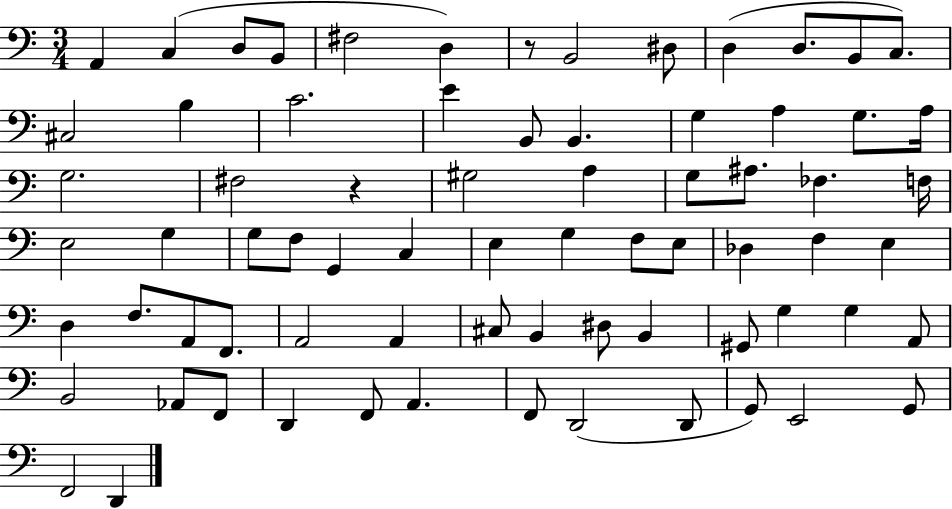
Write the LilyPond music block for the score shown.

{
  \clef bass
  \numericTimeSignature
  \time 3/4
  \key c \major
  a,4 c4( d8 b,8 | fis2 d4) | r8 b,2 dis8 | d4( d8. b,8 c8.) | \break cis2 b4 | c'2. | e'4 b,8 b,4. | g4 a4 g8. a16 | \break g2. | fis2 r4 | gis2 a4 | g8 ais8. fes4. f16 | \break e2 g4 | g8 f8 g,4 c4 | e4 g4 f8 e8 | des4 f4 e4 | \break d4 f8. a,8 f,8. | a,2 a,4 | cis8 b,4 dis8 b,4 | gis,8 g4 g4 a,8 | \break b,2 aes,8 f,8 | d,4 f,8 a,4. | f,8 d,2( d,8 | g,8) e,2 g,8 | \break f,2 d,4 | \bar "|."
}